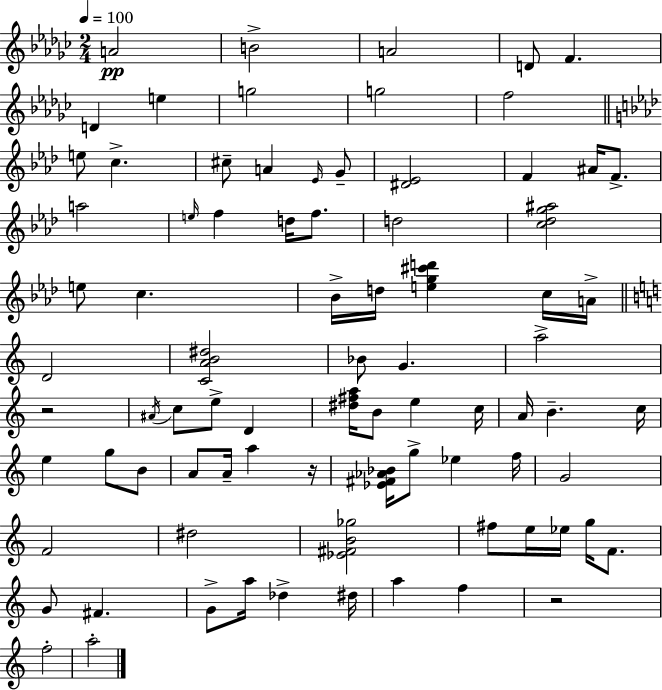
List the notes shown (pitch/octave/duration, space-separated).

A4/h B4/h A4/h D4/e F4/q. D4/q E5/q G5/h G5/h F5/h E5/e C5/q. C#5/e A4/q {Eb4/s} G4/e [D#4,Eb4]/h F4/q A#4/s F4/e. A5/h {E5/s} F5/q D5/s F5/e. D5/h [C5,Db5,G5,A#5]/h E5/e C5/q. Bb4/s D5/s [E5,G5,C#6,D6]/q C5/s A4/s D4/h [C4,A4,B4,D#5]/h Bb4/e G4/q. A5/h R/h {A#4/s} C5/e E5/e D4/q [D#5,F#5,A5]/s B4/e E5/q C5/s A4/s B4/q. C5/s E5/q G5/e B4/e A4/e A4/s A5/q R/s [Eb4,F#4,Ab4,Bb4]/s G5/e Eb5/q F5/s G4/h F4/h D#5/h [Eb4,F#4,B4,Gb5]/h F#5/e E5/s Eb5/s G5/s F4/e. G4/e F#4/q. G4/e A5/s Db5/q D#5/s A5/q F5/q R/h F5/h A5/h